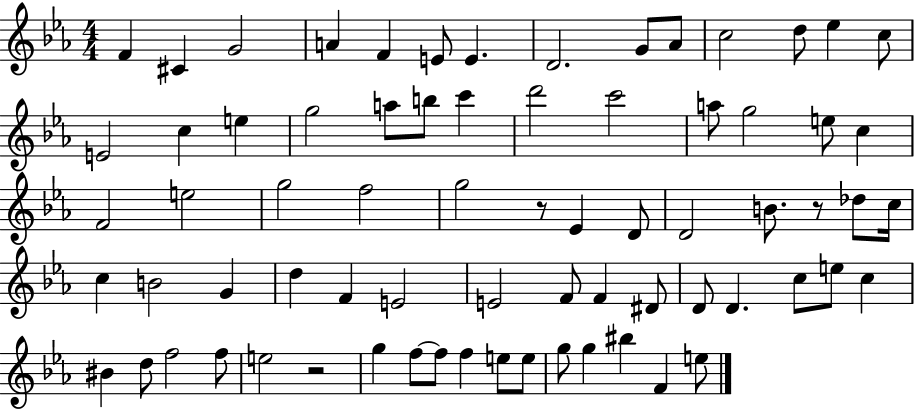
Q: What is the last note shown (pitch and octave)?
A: E5